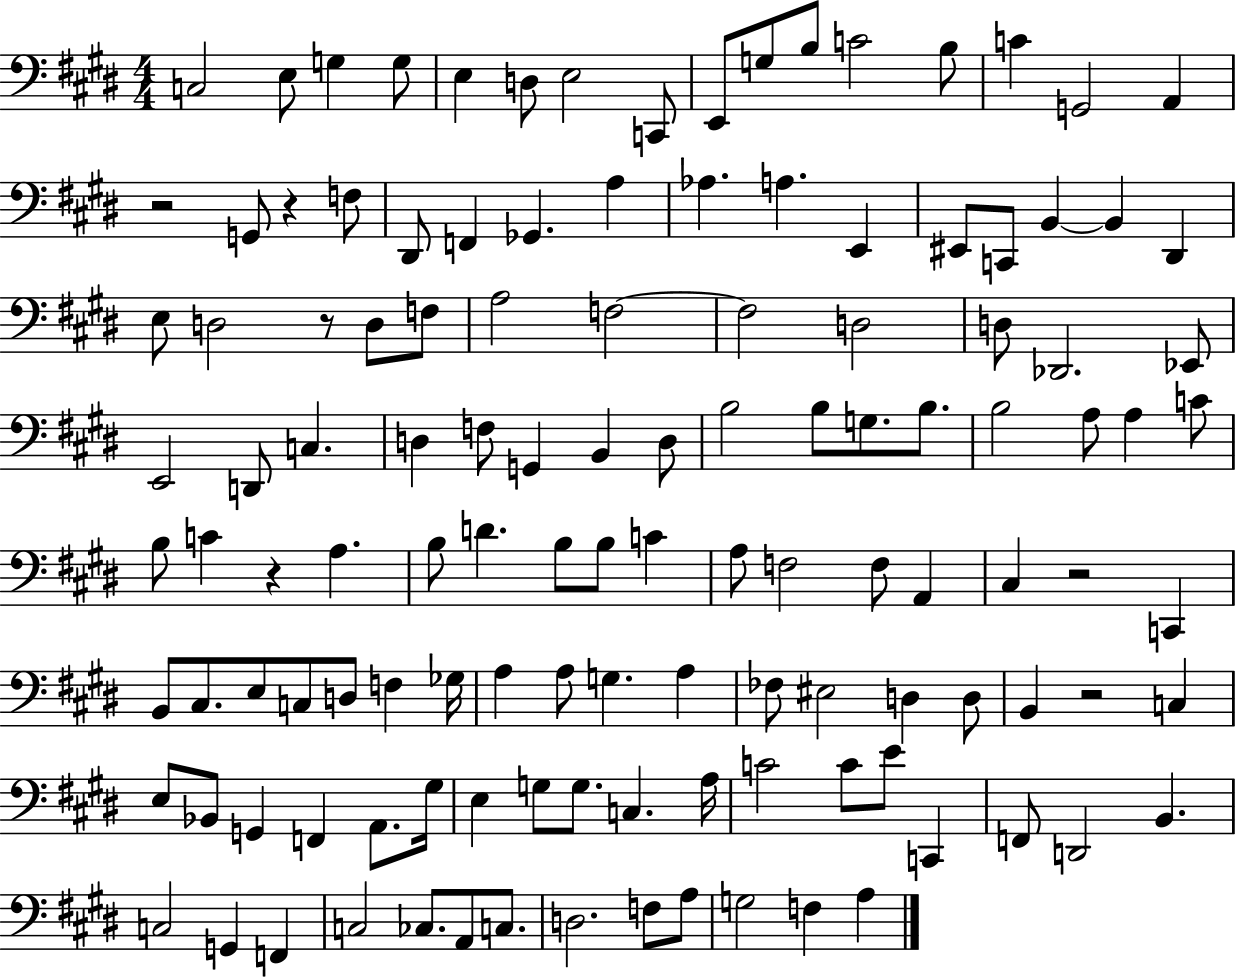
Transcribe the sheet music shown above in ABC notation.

X:1
T:
M:4/4
L:1/8
K:E clef=bass
=C,4 E, =G,2 =G, | E,2 =D, E,4 =C,, | E,, =G, B, =C4 B, | =C2 =G,,4 A,,2 |
z4 =G,, z2 =F, | D,, =F,,2 _G,,3 A,2 | _A,3 =A,3 E,,2 | ^E,, =C,, B,,2- B,,2 D,,2 |
E, =D,4 z =D, =F, | A,4 =F,4- | =F,4 =D,4 | =D, _D,,6 _E,, |
E,,4 =D,, =C,3 | =D,2 =F, =G,,2 B,,2 =D, | B,4 B, =G,3/2 B,3/2 | B,4 A, A,2 =C |
B, =C2 z2 A,3 | B, =D3 B, B, =C2 | A, =F,4 =F, A,,2 | C,2 z4 =C,,2 |
B,, C,3/2 E, =C, =D, =F,2 _G,/2 | A,2 A, =G,3 A,2 | _F, ^E,4 =D,2 =D, | B,,2 z4 =C,2 |
E, _B,, =G,,2 =F,,2 A,,3/2 ^G,/2 | E,2 =G, =G,3/2 =C,3 A,/2 | =C4 =C E =C,,2 | =F,, =D,,4 B,,3 |
=C,4 =G,,2 =F,,2 | =C,4 _C,3/2 A,, =C,3/2 | =D,6 =F, A, | =G,4 =F,2 A,2 |]